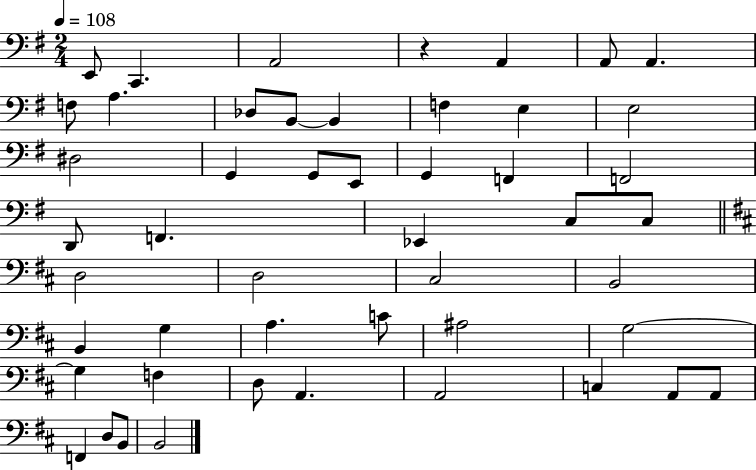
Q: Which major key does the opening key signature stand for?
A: G major